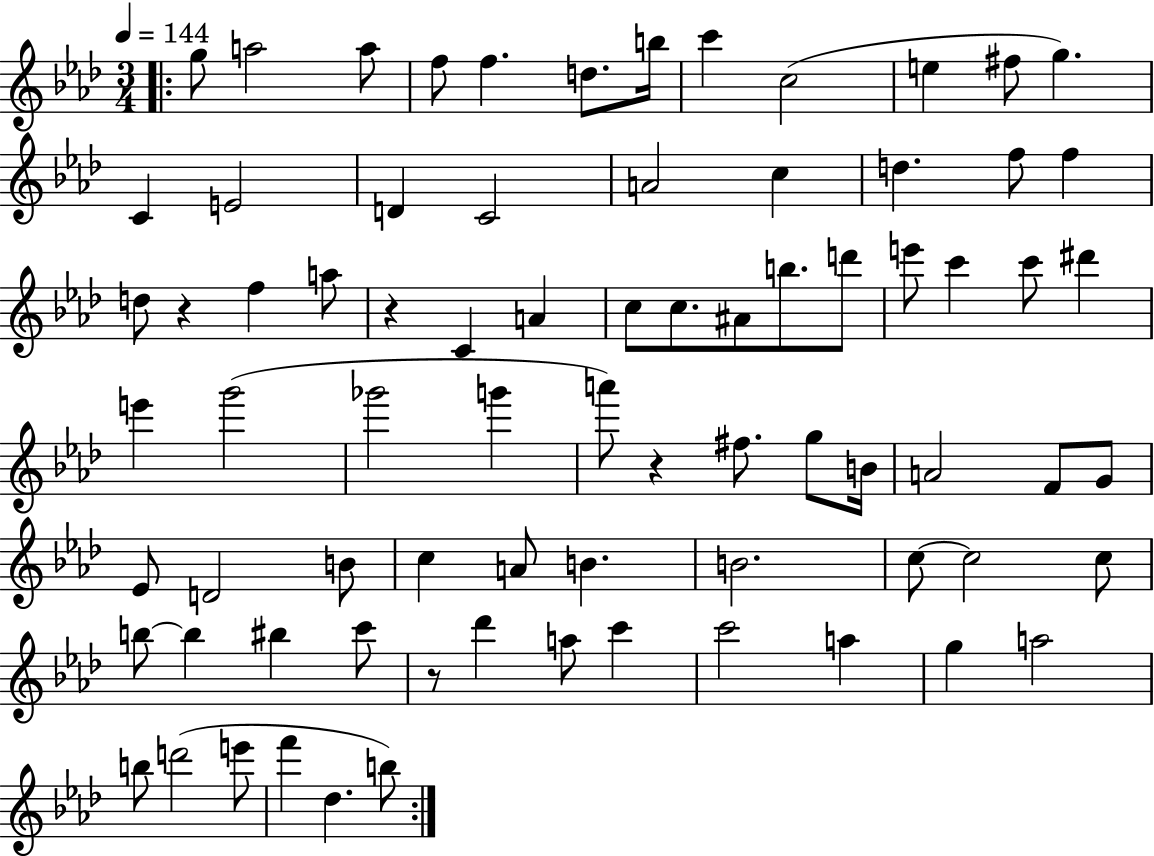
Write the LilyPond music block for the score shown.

{
  \clef treble
  \numericTimeSignature
  \time 3/4
  \key aes \major
  \tempo 4 = 144
  \repeat volta 2 { \bar ".|:" g''8 a''2 a''8 | f''8 f''4. d''8. b''16 | c'''4 c''2( | e''4 fis''8 g''4.) | \break c'4 e'2 | d'4 c'2 | a'2 c''4 | d''4. f''8 f''4 | \break d''8 r4 f''4 a''8 | r4 c'4 a'4 | c''8 c''8. ais'8 b''8. d'''8 | e'''8 c'''4 c'''8 dis'''4 | \break e'''4 g'''2( | ges'''2 g'''4 | a'''8) r4 fis''8. g''8 b'16 | a'2 f'8 g'8 | \break ees'8 d'2 b'8 | c''4 a'8 b'4. | b'2. | c''8~ c''2 c''8 | \break b''8~ b''4 bis''4 c'''8 | r8 des'''4 a''8 c'''4 | c'''2 a''4 | g''4 a''2 | \break b''8 d'''2( e'''8 | f'''4 des''4. b''8) | }
}